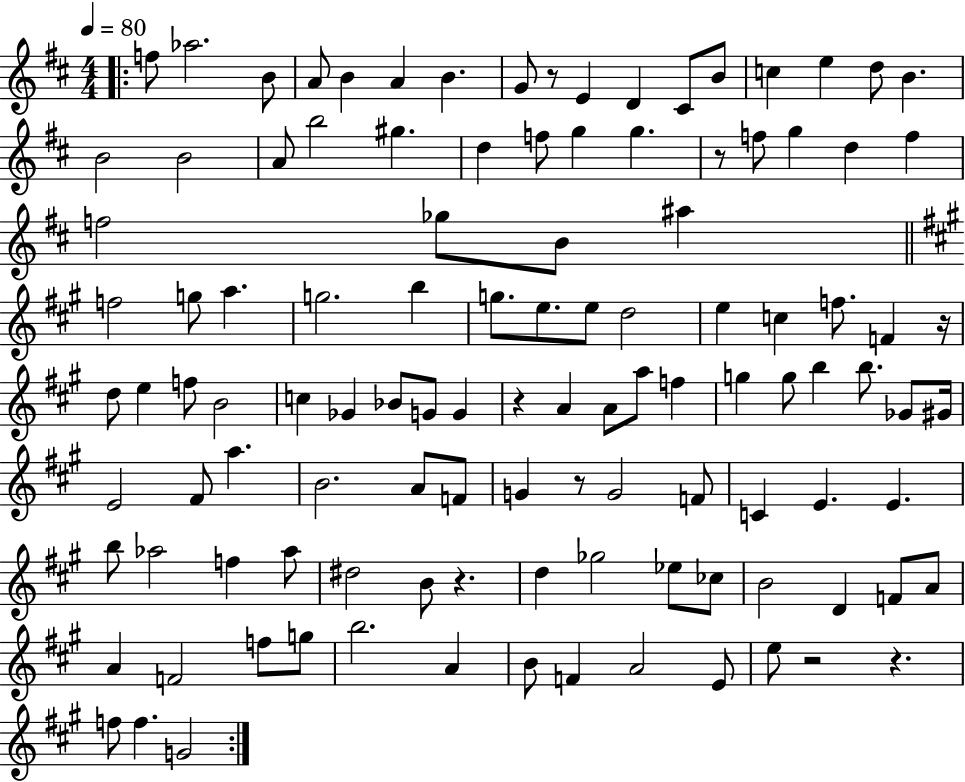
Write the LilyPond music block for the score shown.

{
  \clef treble
  \numericTimeSignature
  \time 4/4
  \key d \major
  \tempo 4 = 80
  \repeat volta 2 { \bar ".|:" f''8 aes''2. b'8 | a'8 b'4 a'4 b'4. | g'8 r8 e'4 d'4 cis'8 b'8 | c''4 e''4 d''8 b'4. | \break b'2 b'2 | a'8 b''2 gis''4. | d''4 f''8 g''4 g''4. | r8 f''8 g''4 d''4 f''4 | \break f''2 ges''8 b'8 ais''4 | \bar "||" \break \key a \major f''2 g''8 a''4. | g''2. b''4 | g''8. e''8. e''8 d''2 | e''4 c''4 f''8. f'4 r16 | \break d''8 e''4 f''8 b'2 | c''4 ges'4 bes'8 g'8 g'4 | r4 a'4 a'8 a''8 f''4 | g''4 g''8 b''4 b''8. ges'8 gis'16 | \break e'2 fis'8 a''4. | b'2. a'8 f'8 | g'4 r8 g'2 f'8 | c'4 e'4. e'4. | \break b''8 aes''2 f''4 aes''8 | dis''2 b'8 r4. | d''4 ges''2 ees''8 ces''8 | b'2 d'4 f'8 a'8 | \break a'4 f'2 f''8 g''8 | b''2. a'4 | b'8 f'4 a'2 e'8 | e''8 r2 r4. | \break f''8 f''4. g'2 | }
}